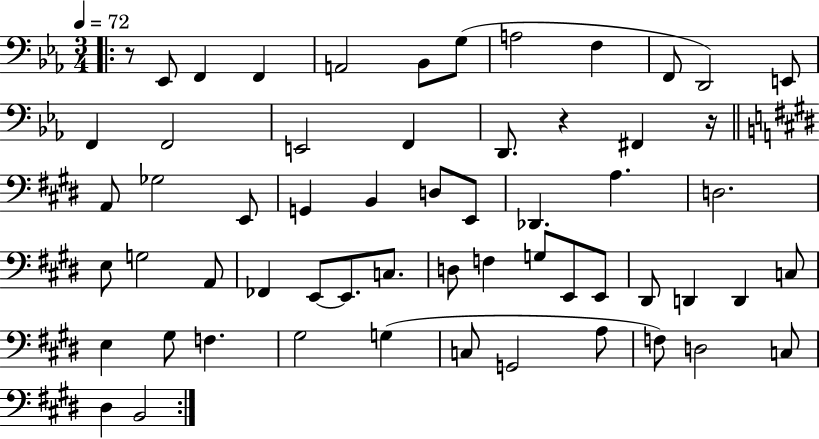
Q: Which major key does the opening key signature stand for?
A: Eb major